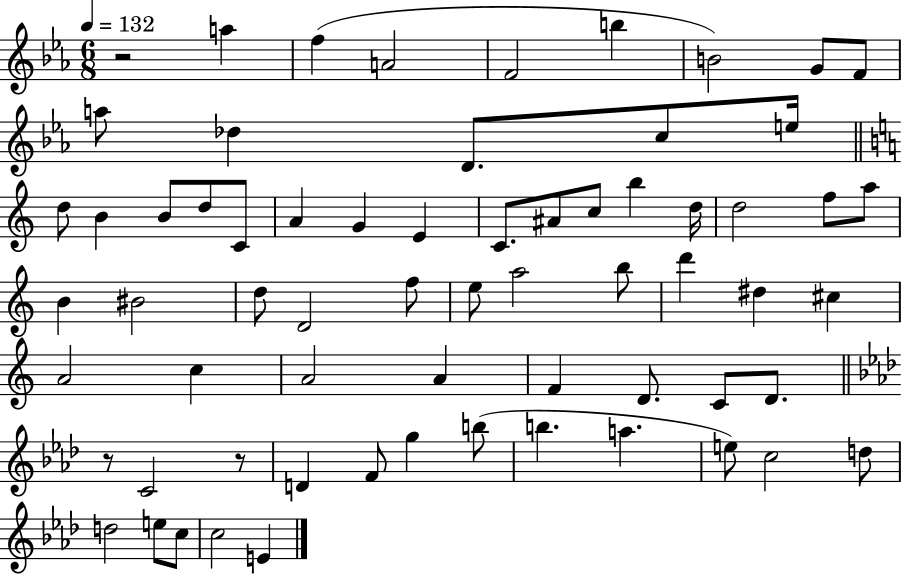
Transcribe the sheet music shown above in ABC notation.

X:1
T:
M:6/8
L:1/8
Q:1/4=132
K:Eb
z4 =a2 | (f2 =A4 | F4 =b2 | =B4) G F |
=a _d2 =D3/2 c =e/2 ||
K:Am
d B2 B d C | A2 G2 E2 | C3/2 ^A c b2 d/2 | d4 f a |
B2 ^B4 | d D4 f | e a4 b | d'2 ^d2 ^c2 |
A4 c2 | A4 A2 | F2 D3/2 C D3/2 ||
K:Ab
z C4 z | =D2 F g2 (=b | =b3 =a3 | =e) c4 =d |
=d4 =e c | c4 =E2 |]